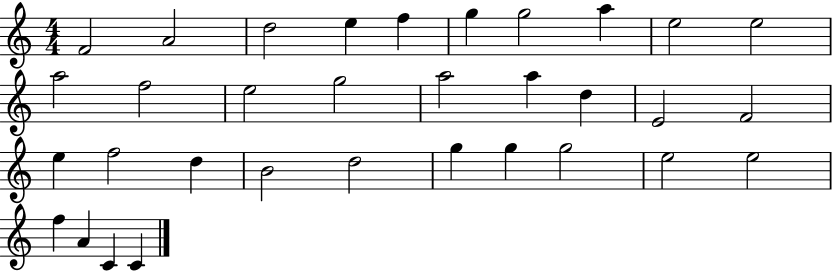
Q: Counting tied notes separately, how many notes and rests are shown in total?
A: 33